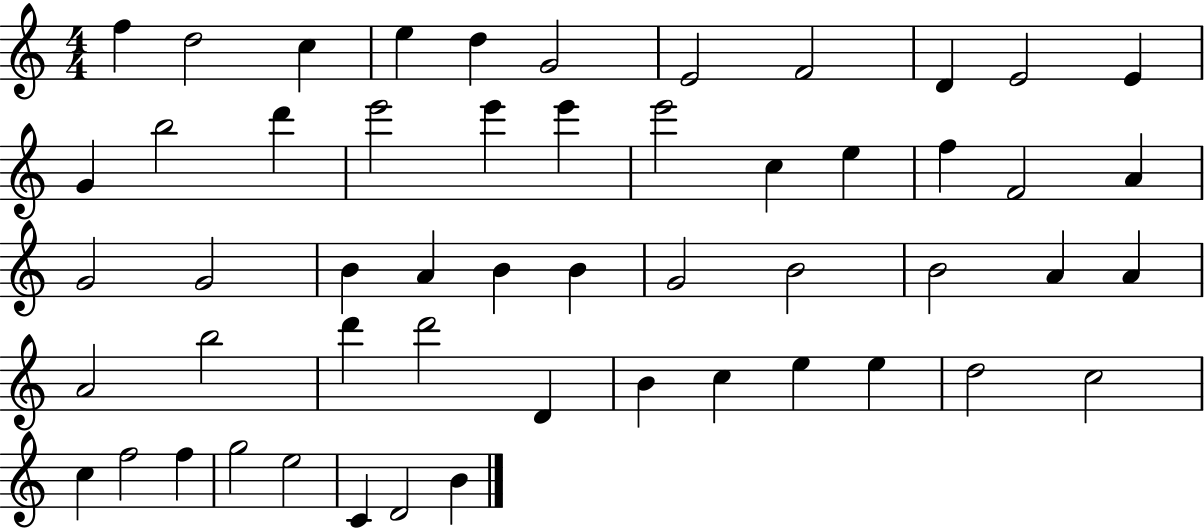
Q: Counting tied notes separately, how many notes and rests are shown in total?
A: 53